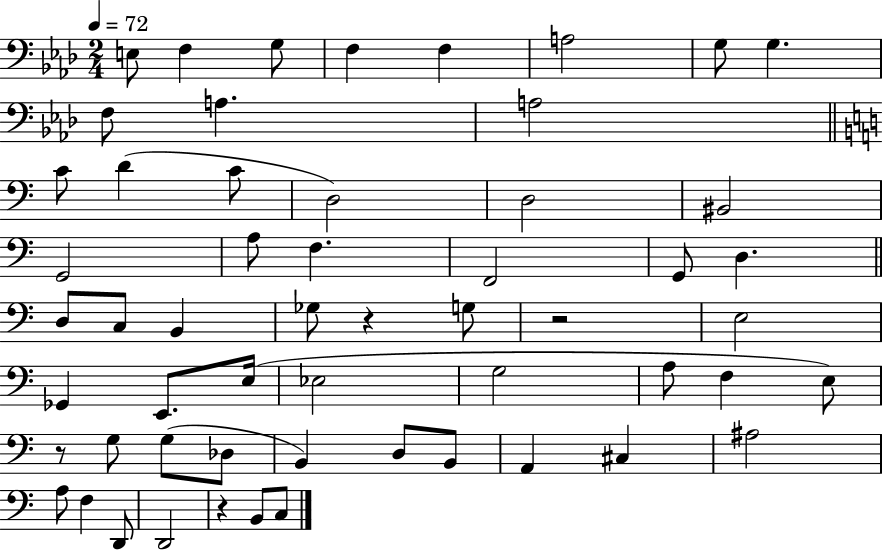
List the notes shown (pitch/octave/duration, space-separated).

E3/e F3/q G3/e F3/q F3/q A3/h G3/e G3/q. F3/e A3/q. A3/h C4/e D4/q C4/e D3/h D3/h B#2/h G2/h A3/e F3/q. F2/h G2/e D3/q. D3/e C3/e B2/q Gb3/e R/q G3/e R/h E3/h Gb2/q E2/e. E3/s Eb3/h G3/h A3/e F3/q E3/e R/e G3/e G3/e Db3/e B2/q D3/e B2/e A2/q C#3/q A#3/h A3/e F3/q D2/e D2/h R/q B2/e C3/e